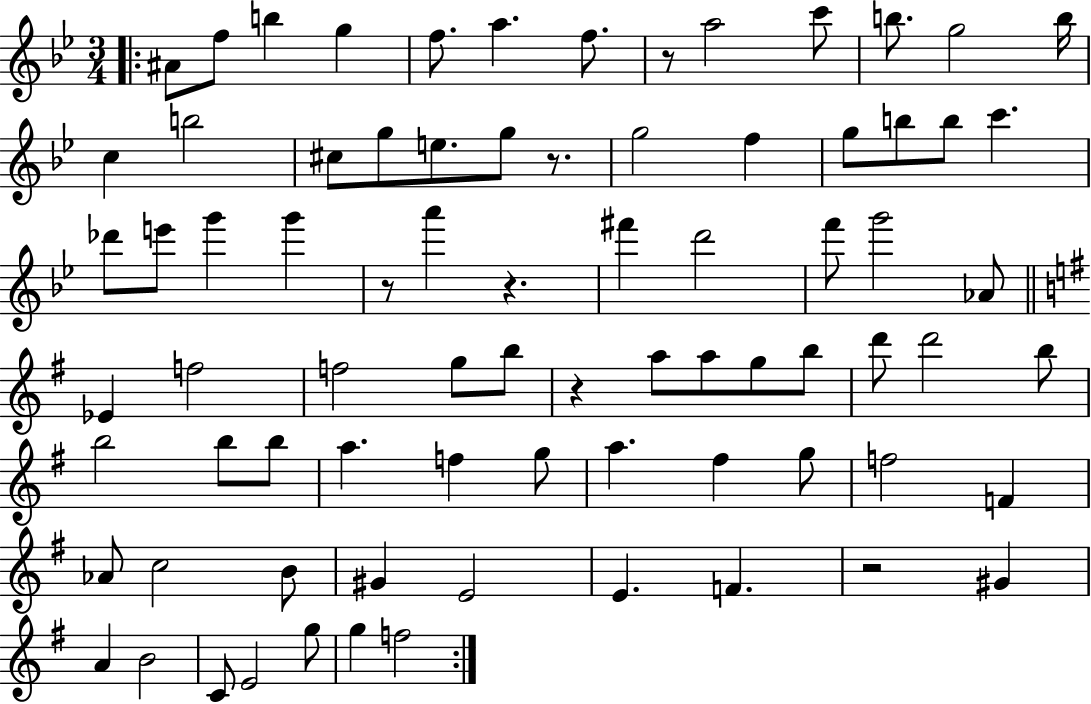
X:1
T:
M:3/4
L:1/8
K:Bb
|: ^A f =b2 g2 | f3/2 a3 f3/2 | z a4 c' | =b3/2 g4 =b/2 |
c2 =b4 | ^c g =e3/2 g z3/2 | g4 f2 | g =b =b c'3 |
_d' =e' g'2 g'2 | z a'2 z3 | ^f'2 d'4 | f' g'4 _A ||
K:G
_E2 =f4 | =f4 g b | z2 a a g b | d' d'4 b |
b4 b b | a3 =f2 g | a3 f2 g | =f4 =F2 |
_A c4 B | ^G2 E4 | E3 =F3 | z4 ^G2 |
A2 B4 | C E4 g | g2 =f4 :|